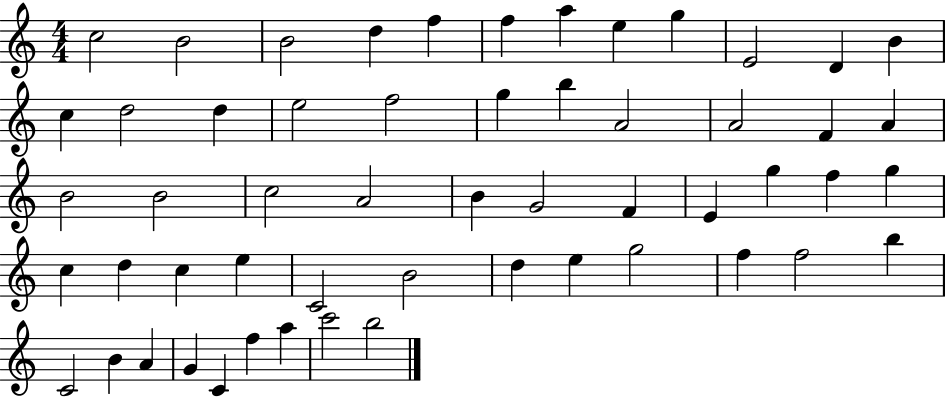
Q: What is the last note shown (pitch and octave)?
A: B5